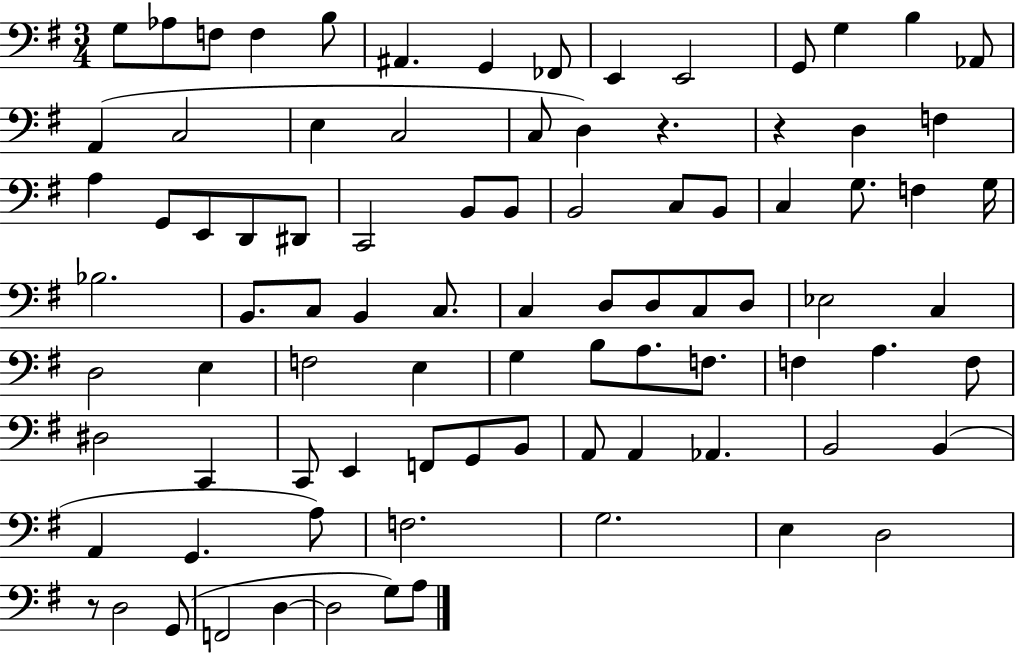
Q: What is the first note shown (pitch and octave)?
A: G3